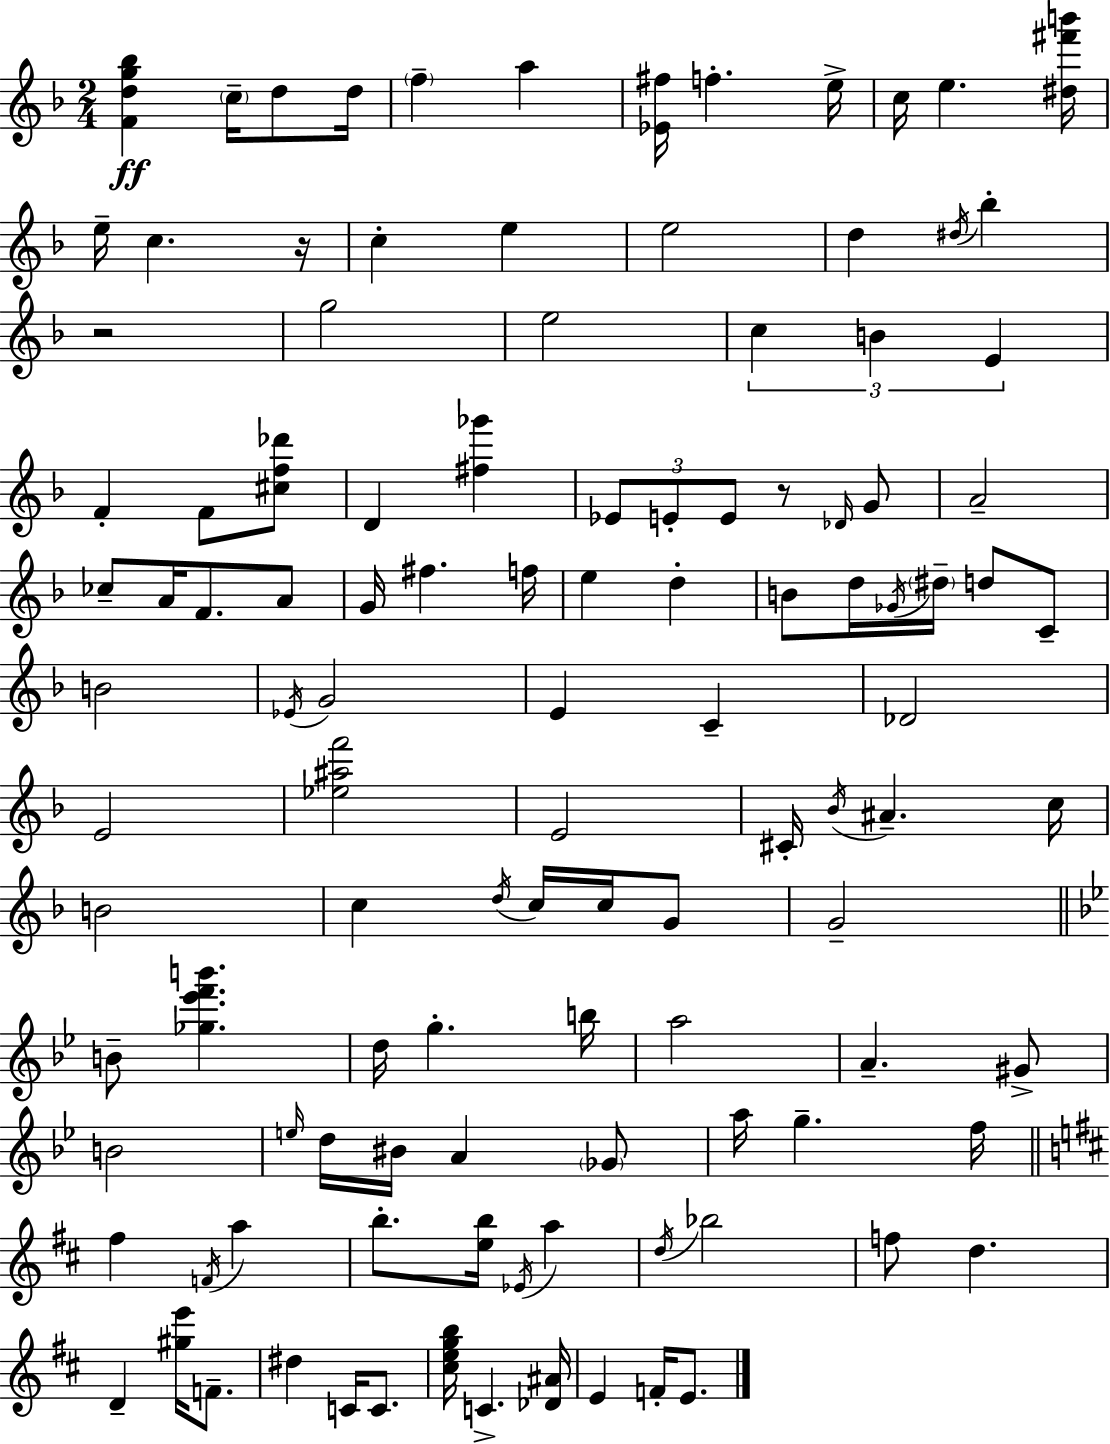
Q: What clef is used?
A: treble